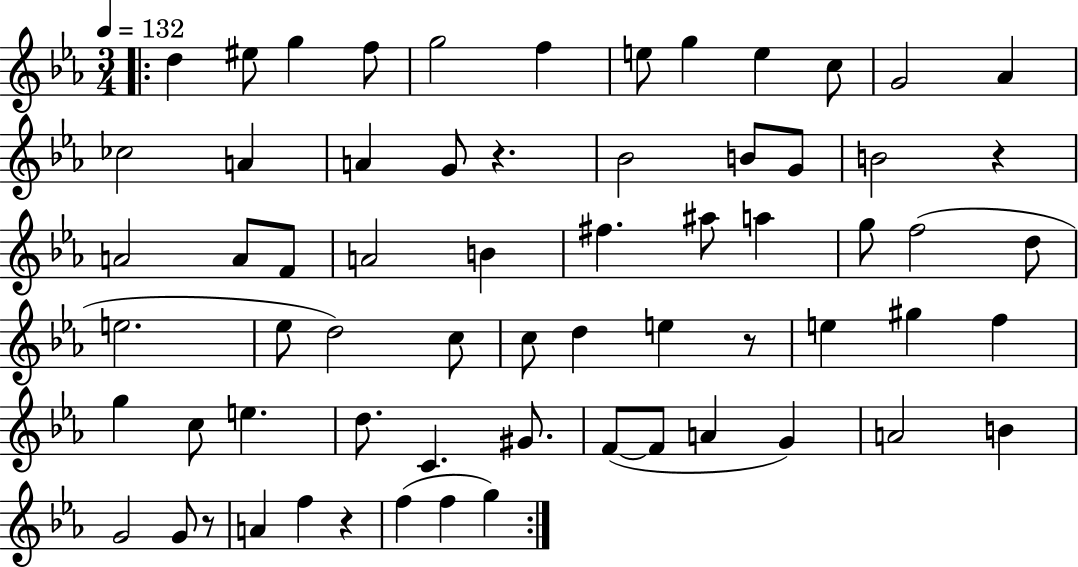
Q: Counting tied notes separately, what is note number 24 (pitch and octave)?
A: A4